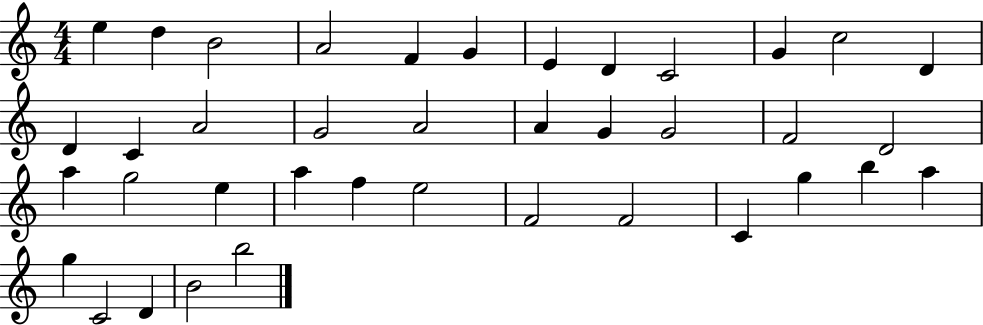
X:1
T:
M:4/4
L:1/8
K:C
e2 d2 B4 | A4 F2 G2 | E2 D2 C4 | G2 c4 D2 |
D2 C2 A4 | G4 A4 | A2 G2 G4 | F4 D4 |
a2 g4 e2 | a2 f2 e4 | F4 F4 | C2 g2 b2 a2 |
g2 C4 D2 | B4 b4 |]